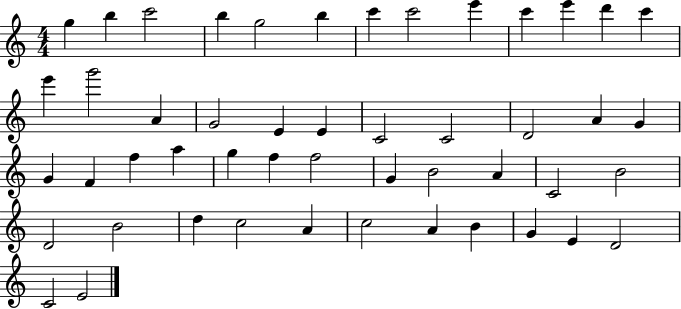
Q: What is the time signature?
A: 4/4